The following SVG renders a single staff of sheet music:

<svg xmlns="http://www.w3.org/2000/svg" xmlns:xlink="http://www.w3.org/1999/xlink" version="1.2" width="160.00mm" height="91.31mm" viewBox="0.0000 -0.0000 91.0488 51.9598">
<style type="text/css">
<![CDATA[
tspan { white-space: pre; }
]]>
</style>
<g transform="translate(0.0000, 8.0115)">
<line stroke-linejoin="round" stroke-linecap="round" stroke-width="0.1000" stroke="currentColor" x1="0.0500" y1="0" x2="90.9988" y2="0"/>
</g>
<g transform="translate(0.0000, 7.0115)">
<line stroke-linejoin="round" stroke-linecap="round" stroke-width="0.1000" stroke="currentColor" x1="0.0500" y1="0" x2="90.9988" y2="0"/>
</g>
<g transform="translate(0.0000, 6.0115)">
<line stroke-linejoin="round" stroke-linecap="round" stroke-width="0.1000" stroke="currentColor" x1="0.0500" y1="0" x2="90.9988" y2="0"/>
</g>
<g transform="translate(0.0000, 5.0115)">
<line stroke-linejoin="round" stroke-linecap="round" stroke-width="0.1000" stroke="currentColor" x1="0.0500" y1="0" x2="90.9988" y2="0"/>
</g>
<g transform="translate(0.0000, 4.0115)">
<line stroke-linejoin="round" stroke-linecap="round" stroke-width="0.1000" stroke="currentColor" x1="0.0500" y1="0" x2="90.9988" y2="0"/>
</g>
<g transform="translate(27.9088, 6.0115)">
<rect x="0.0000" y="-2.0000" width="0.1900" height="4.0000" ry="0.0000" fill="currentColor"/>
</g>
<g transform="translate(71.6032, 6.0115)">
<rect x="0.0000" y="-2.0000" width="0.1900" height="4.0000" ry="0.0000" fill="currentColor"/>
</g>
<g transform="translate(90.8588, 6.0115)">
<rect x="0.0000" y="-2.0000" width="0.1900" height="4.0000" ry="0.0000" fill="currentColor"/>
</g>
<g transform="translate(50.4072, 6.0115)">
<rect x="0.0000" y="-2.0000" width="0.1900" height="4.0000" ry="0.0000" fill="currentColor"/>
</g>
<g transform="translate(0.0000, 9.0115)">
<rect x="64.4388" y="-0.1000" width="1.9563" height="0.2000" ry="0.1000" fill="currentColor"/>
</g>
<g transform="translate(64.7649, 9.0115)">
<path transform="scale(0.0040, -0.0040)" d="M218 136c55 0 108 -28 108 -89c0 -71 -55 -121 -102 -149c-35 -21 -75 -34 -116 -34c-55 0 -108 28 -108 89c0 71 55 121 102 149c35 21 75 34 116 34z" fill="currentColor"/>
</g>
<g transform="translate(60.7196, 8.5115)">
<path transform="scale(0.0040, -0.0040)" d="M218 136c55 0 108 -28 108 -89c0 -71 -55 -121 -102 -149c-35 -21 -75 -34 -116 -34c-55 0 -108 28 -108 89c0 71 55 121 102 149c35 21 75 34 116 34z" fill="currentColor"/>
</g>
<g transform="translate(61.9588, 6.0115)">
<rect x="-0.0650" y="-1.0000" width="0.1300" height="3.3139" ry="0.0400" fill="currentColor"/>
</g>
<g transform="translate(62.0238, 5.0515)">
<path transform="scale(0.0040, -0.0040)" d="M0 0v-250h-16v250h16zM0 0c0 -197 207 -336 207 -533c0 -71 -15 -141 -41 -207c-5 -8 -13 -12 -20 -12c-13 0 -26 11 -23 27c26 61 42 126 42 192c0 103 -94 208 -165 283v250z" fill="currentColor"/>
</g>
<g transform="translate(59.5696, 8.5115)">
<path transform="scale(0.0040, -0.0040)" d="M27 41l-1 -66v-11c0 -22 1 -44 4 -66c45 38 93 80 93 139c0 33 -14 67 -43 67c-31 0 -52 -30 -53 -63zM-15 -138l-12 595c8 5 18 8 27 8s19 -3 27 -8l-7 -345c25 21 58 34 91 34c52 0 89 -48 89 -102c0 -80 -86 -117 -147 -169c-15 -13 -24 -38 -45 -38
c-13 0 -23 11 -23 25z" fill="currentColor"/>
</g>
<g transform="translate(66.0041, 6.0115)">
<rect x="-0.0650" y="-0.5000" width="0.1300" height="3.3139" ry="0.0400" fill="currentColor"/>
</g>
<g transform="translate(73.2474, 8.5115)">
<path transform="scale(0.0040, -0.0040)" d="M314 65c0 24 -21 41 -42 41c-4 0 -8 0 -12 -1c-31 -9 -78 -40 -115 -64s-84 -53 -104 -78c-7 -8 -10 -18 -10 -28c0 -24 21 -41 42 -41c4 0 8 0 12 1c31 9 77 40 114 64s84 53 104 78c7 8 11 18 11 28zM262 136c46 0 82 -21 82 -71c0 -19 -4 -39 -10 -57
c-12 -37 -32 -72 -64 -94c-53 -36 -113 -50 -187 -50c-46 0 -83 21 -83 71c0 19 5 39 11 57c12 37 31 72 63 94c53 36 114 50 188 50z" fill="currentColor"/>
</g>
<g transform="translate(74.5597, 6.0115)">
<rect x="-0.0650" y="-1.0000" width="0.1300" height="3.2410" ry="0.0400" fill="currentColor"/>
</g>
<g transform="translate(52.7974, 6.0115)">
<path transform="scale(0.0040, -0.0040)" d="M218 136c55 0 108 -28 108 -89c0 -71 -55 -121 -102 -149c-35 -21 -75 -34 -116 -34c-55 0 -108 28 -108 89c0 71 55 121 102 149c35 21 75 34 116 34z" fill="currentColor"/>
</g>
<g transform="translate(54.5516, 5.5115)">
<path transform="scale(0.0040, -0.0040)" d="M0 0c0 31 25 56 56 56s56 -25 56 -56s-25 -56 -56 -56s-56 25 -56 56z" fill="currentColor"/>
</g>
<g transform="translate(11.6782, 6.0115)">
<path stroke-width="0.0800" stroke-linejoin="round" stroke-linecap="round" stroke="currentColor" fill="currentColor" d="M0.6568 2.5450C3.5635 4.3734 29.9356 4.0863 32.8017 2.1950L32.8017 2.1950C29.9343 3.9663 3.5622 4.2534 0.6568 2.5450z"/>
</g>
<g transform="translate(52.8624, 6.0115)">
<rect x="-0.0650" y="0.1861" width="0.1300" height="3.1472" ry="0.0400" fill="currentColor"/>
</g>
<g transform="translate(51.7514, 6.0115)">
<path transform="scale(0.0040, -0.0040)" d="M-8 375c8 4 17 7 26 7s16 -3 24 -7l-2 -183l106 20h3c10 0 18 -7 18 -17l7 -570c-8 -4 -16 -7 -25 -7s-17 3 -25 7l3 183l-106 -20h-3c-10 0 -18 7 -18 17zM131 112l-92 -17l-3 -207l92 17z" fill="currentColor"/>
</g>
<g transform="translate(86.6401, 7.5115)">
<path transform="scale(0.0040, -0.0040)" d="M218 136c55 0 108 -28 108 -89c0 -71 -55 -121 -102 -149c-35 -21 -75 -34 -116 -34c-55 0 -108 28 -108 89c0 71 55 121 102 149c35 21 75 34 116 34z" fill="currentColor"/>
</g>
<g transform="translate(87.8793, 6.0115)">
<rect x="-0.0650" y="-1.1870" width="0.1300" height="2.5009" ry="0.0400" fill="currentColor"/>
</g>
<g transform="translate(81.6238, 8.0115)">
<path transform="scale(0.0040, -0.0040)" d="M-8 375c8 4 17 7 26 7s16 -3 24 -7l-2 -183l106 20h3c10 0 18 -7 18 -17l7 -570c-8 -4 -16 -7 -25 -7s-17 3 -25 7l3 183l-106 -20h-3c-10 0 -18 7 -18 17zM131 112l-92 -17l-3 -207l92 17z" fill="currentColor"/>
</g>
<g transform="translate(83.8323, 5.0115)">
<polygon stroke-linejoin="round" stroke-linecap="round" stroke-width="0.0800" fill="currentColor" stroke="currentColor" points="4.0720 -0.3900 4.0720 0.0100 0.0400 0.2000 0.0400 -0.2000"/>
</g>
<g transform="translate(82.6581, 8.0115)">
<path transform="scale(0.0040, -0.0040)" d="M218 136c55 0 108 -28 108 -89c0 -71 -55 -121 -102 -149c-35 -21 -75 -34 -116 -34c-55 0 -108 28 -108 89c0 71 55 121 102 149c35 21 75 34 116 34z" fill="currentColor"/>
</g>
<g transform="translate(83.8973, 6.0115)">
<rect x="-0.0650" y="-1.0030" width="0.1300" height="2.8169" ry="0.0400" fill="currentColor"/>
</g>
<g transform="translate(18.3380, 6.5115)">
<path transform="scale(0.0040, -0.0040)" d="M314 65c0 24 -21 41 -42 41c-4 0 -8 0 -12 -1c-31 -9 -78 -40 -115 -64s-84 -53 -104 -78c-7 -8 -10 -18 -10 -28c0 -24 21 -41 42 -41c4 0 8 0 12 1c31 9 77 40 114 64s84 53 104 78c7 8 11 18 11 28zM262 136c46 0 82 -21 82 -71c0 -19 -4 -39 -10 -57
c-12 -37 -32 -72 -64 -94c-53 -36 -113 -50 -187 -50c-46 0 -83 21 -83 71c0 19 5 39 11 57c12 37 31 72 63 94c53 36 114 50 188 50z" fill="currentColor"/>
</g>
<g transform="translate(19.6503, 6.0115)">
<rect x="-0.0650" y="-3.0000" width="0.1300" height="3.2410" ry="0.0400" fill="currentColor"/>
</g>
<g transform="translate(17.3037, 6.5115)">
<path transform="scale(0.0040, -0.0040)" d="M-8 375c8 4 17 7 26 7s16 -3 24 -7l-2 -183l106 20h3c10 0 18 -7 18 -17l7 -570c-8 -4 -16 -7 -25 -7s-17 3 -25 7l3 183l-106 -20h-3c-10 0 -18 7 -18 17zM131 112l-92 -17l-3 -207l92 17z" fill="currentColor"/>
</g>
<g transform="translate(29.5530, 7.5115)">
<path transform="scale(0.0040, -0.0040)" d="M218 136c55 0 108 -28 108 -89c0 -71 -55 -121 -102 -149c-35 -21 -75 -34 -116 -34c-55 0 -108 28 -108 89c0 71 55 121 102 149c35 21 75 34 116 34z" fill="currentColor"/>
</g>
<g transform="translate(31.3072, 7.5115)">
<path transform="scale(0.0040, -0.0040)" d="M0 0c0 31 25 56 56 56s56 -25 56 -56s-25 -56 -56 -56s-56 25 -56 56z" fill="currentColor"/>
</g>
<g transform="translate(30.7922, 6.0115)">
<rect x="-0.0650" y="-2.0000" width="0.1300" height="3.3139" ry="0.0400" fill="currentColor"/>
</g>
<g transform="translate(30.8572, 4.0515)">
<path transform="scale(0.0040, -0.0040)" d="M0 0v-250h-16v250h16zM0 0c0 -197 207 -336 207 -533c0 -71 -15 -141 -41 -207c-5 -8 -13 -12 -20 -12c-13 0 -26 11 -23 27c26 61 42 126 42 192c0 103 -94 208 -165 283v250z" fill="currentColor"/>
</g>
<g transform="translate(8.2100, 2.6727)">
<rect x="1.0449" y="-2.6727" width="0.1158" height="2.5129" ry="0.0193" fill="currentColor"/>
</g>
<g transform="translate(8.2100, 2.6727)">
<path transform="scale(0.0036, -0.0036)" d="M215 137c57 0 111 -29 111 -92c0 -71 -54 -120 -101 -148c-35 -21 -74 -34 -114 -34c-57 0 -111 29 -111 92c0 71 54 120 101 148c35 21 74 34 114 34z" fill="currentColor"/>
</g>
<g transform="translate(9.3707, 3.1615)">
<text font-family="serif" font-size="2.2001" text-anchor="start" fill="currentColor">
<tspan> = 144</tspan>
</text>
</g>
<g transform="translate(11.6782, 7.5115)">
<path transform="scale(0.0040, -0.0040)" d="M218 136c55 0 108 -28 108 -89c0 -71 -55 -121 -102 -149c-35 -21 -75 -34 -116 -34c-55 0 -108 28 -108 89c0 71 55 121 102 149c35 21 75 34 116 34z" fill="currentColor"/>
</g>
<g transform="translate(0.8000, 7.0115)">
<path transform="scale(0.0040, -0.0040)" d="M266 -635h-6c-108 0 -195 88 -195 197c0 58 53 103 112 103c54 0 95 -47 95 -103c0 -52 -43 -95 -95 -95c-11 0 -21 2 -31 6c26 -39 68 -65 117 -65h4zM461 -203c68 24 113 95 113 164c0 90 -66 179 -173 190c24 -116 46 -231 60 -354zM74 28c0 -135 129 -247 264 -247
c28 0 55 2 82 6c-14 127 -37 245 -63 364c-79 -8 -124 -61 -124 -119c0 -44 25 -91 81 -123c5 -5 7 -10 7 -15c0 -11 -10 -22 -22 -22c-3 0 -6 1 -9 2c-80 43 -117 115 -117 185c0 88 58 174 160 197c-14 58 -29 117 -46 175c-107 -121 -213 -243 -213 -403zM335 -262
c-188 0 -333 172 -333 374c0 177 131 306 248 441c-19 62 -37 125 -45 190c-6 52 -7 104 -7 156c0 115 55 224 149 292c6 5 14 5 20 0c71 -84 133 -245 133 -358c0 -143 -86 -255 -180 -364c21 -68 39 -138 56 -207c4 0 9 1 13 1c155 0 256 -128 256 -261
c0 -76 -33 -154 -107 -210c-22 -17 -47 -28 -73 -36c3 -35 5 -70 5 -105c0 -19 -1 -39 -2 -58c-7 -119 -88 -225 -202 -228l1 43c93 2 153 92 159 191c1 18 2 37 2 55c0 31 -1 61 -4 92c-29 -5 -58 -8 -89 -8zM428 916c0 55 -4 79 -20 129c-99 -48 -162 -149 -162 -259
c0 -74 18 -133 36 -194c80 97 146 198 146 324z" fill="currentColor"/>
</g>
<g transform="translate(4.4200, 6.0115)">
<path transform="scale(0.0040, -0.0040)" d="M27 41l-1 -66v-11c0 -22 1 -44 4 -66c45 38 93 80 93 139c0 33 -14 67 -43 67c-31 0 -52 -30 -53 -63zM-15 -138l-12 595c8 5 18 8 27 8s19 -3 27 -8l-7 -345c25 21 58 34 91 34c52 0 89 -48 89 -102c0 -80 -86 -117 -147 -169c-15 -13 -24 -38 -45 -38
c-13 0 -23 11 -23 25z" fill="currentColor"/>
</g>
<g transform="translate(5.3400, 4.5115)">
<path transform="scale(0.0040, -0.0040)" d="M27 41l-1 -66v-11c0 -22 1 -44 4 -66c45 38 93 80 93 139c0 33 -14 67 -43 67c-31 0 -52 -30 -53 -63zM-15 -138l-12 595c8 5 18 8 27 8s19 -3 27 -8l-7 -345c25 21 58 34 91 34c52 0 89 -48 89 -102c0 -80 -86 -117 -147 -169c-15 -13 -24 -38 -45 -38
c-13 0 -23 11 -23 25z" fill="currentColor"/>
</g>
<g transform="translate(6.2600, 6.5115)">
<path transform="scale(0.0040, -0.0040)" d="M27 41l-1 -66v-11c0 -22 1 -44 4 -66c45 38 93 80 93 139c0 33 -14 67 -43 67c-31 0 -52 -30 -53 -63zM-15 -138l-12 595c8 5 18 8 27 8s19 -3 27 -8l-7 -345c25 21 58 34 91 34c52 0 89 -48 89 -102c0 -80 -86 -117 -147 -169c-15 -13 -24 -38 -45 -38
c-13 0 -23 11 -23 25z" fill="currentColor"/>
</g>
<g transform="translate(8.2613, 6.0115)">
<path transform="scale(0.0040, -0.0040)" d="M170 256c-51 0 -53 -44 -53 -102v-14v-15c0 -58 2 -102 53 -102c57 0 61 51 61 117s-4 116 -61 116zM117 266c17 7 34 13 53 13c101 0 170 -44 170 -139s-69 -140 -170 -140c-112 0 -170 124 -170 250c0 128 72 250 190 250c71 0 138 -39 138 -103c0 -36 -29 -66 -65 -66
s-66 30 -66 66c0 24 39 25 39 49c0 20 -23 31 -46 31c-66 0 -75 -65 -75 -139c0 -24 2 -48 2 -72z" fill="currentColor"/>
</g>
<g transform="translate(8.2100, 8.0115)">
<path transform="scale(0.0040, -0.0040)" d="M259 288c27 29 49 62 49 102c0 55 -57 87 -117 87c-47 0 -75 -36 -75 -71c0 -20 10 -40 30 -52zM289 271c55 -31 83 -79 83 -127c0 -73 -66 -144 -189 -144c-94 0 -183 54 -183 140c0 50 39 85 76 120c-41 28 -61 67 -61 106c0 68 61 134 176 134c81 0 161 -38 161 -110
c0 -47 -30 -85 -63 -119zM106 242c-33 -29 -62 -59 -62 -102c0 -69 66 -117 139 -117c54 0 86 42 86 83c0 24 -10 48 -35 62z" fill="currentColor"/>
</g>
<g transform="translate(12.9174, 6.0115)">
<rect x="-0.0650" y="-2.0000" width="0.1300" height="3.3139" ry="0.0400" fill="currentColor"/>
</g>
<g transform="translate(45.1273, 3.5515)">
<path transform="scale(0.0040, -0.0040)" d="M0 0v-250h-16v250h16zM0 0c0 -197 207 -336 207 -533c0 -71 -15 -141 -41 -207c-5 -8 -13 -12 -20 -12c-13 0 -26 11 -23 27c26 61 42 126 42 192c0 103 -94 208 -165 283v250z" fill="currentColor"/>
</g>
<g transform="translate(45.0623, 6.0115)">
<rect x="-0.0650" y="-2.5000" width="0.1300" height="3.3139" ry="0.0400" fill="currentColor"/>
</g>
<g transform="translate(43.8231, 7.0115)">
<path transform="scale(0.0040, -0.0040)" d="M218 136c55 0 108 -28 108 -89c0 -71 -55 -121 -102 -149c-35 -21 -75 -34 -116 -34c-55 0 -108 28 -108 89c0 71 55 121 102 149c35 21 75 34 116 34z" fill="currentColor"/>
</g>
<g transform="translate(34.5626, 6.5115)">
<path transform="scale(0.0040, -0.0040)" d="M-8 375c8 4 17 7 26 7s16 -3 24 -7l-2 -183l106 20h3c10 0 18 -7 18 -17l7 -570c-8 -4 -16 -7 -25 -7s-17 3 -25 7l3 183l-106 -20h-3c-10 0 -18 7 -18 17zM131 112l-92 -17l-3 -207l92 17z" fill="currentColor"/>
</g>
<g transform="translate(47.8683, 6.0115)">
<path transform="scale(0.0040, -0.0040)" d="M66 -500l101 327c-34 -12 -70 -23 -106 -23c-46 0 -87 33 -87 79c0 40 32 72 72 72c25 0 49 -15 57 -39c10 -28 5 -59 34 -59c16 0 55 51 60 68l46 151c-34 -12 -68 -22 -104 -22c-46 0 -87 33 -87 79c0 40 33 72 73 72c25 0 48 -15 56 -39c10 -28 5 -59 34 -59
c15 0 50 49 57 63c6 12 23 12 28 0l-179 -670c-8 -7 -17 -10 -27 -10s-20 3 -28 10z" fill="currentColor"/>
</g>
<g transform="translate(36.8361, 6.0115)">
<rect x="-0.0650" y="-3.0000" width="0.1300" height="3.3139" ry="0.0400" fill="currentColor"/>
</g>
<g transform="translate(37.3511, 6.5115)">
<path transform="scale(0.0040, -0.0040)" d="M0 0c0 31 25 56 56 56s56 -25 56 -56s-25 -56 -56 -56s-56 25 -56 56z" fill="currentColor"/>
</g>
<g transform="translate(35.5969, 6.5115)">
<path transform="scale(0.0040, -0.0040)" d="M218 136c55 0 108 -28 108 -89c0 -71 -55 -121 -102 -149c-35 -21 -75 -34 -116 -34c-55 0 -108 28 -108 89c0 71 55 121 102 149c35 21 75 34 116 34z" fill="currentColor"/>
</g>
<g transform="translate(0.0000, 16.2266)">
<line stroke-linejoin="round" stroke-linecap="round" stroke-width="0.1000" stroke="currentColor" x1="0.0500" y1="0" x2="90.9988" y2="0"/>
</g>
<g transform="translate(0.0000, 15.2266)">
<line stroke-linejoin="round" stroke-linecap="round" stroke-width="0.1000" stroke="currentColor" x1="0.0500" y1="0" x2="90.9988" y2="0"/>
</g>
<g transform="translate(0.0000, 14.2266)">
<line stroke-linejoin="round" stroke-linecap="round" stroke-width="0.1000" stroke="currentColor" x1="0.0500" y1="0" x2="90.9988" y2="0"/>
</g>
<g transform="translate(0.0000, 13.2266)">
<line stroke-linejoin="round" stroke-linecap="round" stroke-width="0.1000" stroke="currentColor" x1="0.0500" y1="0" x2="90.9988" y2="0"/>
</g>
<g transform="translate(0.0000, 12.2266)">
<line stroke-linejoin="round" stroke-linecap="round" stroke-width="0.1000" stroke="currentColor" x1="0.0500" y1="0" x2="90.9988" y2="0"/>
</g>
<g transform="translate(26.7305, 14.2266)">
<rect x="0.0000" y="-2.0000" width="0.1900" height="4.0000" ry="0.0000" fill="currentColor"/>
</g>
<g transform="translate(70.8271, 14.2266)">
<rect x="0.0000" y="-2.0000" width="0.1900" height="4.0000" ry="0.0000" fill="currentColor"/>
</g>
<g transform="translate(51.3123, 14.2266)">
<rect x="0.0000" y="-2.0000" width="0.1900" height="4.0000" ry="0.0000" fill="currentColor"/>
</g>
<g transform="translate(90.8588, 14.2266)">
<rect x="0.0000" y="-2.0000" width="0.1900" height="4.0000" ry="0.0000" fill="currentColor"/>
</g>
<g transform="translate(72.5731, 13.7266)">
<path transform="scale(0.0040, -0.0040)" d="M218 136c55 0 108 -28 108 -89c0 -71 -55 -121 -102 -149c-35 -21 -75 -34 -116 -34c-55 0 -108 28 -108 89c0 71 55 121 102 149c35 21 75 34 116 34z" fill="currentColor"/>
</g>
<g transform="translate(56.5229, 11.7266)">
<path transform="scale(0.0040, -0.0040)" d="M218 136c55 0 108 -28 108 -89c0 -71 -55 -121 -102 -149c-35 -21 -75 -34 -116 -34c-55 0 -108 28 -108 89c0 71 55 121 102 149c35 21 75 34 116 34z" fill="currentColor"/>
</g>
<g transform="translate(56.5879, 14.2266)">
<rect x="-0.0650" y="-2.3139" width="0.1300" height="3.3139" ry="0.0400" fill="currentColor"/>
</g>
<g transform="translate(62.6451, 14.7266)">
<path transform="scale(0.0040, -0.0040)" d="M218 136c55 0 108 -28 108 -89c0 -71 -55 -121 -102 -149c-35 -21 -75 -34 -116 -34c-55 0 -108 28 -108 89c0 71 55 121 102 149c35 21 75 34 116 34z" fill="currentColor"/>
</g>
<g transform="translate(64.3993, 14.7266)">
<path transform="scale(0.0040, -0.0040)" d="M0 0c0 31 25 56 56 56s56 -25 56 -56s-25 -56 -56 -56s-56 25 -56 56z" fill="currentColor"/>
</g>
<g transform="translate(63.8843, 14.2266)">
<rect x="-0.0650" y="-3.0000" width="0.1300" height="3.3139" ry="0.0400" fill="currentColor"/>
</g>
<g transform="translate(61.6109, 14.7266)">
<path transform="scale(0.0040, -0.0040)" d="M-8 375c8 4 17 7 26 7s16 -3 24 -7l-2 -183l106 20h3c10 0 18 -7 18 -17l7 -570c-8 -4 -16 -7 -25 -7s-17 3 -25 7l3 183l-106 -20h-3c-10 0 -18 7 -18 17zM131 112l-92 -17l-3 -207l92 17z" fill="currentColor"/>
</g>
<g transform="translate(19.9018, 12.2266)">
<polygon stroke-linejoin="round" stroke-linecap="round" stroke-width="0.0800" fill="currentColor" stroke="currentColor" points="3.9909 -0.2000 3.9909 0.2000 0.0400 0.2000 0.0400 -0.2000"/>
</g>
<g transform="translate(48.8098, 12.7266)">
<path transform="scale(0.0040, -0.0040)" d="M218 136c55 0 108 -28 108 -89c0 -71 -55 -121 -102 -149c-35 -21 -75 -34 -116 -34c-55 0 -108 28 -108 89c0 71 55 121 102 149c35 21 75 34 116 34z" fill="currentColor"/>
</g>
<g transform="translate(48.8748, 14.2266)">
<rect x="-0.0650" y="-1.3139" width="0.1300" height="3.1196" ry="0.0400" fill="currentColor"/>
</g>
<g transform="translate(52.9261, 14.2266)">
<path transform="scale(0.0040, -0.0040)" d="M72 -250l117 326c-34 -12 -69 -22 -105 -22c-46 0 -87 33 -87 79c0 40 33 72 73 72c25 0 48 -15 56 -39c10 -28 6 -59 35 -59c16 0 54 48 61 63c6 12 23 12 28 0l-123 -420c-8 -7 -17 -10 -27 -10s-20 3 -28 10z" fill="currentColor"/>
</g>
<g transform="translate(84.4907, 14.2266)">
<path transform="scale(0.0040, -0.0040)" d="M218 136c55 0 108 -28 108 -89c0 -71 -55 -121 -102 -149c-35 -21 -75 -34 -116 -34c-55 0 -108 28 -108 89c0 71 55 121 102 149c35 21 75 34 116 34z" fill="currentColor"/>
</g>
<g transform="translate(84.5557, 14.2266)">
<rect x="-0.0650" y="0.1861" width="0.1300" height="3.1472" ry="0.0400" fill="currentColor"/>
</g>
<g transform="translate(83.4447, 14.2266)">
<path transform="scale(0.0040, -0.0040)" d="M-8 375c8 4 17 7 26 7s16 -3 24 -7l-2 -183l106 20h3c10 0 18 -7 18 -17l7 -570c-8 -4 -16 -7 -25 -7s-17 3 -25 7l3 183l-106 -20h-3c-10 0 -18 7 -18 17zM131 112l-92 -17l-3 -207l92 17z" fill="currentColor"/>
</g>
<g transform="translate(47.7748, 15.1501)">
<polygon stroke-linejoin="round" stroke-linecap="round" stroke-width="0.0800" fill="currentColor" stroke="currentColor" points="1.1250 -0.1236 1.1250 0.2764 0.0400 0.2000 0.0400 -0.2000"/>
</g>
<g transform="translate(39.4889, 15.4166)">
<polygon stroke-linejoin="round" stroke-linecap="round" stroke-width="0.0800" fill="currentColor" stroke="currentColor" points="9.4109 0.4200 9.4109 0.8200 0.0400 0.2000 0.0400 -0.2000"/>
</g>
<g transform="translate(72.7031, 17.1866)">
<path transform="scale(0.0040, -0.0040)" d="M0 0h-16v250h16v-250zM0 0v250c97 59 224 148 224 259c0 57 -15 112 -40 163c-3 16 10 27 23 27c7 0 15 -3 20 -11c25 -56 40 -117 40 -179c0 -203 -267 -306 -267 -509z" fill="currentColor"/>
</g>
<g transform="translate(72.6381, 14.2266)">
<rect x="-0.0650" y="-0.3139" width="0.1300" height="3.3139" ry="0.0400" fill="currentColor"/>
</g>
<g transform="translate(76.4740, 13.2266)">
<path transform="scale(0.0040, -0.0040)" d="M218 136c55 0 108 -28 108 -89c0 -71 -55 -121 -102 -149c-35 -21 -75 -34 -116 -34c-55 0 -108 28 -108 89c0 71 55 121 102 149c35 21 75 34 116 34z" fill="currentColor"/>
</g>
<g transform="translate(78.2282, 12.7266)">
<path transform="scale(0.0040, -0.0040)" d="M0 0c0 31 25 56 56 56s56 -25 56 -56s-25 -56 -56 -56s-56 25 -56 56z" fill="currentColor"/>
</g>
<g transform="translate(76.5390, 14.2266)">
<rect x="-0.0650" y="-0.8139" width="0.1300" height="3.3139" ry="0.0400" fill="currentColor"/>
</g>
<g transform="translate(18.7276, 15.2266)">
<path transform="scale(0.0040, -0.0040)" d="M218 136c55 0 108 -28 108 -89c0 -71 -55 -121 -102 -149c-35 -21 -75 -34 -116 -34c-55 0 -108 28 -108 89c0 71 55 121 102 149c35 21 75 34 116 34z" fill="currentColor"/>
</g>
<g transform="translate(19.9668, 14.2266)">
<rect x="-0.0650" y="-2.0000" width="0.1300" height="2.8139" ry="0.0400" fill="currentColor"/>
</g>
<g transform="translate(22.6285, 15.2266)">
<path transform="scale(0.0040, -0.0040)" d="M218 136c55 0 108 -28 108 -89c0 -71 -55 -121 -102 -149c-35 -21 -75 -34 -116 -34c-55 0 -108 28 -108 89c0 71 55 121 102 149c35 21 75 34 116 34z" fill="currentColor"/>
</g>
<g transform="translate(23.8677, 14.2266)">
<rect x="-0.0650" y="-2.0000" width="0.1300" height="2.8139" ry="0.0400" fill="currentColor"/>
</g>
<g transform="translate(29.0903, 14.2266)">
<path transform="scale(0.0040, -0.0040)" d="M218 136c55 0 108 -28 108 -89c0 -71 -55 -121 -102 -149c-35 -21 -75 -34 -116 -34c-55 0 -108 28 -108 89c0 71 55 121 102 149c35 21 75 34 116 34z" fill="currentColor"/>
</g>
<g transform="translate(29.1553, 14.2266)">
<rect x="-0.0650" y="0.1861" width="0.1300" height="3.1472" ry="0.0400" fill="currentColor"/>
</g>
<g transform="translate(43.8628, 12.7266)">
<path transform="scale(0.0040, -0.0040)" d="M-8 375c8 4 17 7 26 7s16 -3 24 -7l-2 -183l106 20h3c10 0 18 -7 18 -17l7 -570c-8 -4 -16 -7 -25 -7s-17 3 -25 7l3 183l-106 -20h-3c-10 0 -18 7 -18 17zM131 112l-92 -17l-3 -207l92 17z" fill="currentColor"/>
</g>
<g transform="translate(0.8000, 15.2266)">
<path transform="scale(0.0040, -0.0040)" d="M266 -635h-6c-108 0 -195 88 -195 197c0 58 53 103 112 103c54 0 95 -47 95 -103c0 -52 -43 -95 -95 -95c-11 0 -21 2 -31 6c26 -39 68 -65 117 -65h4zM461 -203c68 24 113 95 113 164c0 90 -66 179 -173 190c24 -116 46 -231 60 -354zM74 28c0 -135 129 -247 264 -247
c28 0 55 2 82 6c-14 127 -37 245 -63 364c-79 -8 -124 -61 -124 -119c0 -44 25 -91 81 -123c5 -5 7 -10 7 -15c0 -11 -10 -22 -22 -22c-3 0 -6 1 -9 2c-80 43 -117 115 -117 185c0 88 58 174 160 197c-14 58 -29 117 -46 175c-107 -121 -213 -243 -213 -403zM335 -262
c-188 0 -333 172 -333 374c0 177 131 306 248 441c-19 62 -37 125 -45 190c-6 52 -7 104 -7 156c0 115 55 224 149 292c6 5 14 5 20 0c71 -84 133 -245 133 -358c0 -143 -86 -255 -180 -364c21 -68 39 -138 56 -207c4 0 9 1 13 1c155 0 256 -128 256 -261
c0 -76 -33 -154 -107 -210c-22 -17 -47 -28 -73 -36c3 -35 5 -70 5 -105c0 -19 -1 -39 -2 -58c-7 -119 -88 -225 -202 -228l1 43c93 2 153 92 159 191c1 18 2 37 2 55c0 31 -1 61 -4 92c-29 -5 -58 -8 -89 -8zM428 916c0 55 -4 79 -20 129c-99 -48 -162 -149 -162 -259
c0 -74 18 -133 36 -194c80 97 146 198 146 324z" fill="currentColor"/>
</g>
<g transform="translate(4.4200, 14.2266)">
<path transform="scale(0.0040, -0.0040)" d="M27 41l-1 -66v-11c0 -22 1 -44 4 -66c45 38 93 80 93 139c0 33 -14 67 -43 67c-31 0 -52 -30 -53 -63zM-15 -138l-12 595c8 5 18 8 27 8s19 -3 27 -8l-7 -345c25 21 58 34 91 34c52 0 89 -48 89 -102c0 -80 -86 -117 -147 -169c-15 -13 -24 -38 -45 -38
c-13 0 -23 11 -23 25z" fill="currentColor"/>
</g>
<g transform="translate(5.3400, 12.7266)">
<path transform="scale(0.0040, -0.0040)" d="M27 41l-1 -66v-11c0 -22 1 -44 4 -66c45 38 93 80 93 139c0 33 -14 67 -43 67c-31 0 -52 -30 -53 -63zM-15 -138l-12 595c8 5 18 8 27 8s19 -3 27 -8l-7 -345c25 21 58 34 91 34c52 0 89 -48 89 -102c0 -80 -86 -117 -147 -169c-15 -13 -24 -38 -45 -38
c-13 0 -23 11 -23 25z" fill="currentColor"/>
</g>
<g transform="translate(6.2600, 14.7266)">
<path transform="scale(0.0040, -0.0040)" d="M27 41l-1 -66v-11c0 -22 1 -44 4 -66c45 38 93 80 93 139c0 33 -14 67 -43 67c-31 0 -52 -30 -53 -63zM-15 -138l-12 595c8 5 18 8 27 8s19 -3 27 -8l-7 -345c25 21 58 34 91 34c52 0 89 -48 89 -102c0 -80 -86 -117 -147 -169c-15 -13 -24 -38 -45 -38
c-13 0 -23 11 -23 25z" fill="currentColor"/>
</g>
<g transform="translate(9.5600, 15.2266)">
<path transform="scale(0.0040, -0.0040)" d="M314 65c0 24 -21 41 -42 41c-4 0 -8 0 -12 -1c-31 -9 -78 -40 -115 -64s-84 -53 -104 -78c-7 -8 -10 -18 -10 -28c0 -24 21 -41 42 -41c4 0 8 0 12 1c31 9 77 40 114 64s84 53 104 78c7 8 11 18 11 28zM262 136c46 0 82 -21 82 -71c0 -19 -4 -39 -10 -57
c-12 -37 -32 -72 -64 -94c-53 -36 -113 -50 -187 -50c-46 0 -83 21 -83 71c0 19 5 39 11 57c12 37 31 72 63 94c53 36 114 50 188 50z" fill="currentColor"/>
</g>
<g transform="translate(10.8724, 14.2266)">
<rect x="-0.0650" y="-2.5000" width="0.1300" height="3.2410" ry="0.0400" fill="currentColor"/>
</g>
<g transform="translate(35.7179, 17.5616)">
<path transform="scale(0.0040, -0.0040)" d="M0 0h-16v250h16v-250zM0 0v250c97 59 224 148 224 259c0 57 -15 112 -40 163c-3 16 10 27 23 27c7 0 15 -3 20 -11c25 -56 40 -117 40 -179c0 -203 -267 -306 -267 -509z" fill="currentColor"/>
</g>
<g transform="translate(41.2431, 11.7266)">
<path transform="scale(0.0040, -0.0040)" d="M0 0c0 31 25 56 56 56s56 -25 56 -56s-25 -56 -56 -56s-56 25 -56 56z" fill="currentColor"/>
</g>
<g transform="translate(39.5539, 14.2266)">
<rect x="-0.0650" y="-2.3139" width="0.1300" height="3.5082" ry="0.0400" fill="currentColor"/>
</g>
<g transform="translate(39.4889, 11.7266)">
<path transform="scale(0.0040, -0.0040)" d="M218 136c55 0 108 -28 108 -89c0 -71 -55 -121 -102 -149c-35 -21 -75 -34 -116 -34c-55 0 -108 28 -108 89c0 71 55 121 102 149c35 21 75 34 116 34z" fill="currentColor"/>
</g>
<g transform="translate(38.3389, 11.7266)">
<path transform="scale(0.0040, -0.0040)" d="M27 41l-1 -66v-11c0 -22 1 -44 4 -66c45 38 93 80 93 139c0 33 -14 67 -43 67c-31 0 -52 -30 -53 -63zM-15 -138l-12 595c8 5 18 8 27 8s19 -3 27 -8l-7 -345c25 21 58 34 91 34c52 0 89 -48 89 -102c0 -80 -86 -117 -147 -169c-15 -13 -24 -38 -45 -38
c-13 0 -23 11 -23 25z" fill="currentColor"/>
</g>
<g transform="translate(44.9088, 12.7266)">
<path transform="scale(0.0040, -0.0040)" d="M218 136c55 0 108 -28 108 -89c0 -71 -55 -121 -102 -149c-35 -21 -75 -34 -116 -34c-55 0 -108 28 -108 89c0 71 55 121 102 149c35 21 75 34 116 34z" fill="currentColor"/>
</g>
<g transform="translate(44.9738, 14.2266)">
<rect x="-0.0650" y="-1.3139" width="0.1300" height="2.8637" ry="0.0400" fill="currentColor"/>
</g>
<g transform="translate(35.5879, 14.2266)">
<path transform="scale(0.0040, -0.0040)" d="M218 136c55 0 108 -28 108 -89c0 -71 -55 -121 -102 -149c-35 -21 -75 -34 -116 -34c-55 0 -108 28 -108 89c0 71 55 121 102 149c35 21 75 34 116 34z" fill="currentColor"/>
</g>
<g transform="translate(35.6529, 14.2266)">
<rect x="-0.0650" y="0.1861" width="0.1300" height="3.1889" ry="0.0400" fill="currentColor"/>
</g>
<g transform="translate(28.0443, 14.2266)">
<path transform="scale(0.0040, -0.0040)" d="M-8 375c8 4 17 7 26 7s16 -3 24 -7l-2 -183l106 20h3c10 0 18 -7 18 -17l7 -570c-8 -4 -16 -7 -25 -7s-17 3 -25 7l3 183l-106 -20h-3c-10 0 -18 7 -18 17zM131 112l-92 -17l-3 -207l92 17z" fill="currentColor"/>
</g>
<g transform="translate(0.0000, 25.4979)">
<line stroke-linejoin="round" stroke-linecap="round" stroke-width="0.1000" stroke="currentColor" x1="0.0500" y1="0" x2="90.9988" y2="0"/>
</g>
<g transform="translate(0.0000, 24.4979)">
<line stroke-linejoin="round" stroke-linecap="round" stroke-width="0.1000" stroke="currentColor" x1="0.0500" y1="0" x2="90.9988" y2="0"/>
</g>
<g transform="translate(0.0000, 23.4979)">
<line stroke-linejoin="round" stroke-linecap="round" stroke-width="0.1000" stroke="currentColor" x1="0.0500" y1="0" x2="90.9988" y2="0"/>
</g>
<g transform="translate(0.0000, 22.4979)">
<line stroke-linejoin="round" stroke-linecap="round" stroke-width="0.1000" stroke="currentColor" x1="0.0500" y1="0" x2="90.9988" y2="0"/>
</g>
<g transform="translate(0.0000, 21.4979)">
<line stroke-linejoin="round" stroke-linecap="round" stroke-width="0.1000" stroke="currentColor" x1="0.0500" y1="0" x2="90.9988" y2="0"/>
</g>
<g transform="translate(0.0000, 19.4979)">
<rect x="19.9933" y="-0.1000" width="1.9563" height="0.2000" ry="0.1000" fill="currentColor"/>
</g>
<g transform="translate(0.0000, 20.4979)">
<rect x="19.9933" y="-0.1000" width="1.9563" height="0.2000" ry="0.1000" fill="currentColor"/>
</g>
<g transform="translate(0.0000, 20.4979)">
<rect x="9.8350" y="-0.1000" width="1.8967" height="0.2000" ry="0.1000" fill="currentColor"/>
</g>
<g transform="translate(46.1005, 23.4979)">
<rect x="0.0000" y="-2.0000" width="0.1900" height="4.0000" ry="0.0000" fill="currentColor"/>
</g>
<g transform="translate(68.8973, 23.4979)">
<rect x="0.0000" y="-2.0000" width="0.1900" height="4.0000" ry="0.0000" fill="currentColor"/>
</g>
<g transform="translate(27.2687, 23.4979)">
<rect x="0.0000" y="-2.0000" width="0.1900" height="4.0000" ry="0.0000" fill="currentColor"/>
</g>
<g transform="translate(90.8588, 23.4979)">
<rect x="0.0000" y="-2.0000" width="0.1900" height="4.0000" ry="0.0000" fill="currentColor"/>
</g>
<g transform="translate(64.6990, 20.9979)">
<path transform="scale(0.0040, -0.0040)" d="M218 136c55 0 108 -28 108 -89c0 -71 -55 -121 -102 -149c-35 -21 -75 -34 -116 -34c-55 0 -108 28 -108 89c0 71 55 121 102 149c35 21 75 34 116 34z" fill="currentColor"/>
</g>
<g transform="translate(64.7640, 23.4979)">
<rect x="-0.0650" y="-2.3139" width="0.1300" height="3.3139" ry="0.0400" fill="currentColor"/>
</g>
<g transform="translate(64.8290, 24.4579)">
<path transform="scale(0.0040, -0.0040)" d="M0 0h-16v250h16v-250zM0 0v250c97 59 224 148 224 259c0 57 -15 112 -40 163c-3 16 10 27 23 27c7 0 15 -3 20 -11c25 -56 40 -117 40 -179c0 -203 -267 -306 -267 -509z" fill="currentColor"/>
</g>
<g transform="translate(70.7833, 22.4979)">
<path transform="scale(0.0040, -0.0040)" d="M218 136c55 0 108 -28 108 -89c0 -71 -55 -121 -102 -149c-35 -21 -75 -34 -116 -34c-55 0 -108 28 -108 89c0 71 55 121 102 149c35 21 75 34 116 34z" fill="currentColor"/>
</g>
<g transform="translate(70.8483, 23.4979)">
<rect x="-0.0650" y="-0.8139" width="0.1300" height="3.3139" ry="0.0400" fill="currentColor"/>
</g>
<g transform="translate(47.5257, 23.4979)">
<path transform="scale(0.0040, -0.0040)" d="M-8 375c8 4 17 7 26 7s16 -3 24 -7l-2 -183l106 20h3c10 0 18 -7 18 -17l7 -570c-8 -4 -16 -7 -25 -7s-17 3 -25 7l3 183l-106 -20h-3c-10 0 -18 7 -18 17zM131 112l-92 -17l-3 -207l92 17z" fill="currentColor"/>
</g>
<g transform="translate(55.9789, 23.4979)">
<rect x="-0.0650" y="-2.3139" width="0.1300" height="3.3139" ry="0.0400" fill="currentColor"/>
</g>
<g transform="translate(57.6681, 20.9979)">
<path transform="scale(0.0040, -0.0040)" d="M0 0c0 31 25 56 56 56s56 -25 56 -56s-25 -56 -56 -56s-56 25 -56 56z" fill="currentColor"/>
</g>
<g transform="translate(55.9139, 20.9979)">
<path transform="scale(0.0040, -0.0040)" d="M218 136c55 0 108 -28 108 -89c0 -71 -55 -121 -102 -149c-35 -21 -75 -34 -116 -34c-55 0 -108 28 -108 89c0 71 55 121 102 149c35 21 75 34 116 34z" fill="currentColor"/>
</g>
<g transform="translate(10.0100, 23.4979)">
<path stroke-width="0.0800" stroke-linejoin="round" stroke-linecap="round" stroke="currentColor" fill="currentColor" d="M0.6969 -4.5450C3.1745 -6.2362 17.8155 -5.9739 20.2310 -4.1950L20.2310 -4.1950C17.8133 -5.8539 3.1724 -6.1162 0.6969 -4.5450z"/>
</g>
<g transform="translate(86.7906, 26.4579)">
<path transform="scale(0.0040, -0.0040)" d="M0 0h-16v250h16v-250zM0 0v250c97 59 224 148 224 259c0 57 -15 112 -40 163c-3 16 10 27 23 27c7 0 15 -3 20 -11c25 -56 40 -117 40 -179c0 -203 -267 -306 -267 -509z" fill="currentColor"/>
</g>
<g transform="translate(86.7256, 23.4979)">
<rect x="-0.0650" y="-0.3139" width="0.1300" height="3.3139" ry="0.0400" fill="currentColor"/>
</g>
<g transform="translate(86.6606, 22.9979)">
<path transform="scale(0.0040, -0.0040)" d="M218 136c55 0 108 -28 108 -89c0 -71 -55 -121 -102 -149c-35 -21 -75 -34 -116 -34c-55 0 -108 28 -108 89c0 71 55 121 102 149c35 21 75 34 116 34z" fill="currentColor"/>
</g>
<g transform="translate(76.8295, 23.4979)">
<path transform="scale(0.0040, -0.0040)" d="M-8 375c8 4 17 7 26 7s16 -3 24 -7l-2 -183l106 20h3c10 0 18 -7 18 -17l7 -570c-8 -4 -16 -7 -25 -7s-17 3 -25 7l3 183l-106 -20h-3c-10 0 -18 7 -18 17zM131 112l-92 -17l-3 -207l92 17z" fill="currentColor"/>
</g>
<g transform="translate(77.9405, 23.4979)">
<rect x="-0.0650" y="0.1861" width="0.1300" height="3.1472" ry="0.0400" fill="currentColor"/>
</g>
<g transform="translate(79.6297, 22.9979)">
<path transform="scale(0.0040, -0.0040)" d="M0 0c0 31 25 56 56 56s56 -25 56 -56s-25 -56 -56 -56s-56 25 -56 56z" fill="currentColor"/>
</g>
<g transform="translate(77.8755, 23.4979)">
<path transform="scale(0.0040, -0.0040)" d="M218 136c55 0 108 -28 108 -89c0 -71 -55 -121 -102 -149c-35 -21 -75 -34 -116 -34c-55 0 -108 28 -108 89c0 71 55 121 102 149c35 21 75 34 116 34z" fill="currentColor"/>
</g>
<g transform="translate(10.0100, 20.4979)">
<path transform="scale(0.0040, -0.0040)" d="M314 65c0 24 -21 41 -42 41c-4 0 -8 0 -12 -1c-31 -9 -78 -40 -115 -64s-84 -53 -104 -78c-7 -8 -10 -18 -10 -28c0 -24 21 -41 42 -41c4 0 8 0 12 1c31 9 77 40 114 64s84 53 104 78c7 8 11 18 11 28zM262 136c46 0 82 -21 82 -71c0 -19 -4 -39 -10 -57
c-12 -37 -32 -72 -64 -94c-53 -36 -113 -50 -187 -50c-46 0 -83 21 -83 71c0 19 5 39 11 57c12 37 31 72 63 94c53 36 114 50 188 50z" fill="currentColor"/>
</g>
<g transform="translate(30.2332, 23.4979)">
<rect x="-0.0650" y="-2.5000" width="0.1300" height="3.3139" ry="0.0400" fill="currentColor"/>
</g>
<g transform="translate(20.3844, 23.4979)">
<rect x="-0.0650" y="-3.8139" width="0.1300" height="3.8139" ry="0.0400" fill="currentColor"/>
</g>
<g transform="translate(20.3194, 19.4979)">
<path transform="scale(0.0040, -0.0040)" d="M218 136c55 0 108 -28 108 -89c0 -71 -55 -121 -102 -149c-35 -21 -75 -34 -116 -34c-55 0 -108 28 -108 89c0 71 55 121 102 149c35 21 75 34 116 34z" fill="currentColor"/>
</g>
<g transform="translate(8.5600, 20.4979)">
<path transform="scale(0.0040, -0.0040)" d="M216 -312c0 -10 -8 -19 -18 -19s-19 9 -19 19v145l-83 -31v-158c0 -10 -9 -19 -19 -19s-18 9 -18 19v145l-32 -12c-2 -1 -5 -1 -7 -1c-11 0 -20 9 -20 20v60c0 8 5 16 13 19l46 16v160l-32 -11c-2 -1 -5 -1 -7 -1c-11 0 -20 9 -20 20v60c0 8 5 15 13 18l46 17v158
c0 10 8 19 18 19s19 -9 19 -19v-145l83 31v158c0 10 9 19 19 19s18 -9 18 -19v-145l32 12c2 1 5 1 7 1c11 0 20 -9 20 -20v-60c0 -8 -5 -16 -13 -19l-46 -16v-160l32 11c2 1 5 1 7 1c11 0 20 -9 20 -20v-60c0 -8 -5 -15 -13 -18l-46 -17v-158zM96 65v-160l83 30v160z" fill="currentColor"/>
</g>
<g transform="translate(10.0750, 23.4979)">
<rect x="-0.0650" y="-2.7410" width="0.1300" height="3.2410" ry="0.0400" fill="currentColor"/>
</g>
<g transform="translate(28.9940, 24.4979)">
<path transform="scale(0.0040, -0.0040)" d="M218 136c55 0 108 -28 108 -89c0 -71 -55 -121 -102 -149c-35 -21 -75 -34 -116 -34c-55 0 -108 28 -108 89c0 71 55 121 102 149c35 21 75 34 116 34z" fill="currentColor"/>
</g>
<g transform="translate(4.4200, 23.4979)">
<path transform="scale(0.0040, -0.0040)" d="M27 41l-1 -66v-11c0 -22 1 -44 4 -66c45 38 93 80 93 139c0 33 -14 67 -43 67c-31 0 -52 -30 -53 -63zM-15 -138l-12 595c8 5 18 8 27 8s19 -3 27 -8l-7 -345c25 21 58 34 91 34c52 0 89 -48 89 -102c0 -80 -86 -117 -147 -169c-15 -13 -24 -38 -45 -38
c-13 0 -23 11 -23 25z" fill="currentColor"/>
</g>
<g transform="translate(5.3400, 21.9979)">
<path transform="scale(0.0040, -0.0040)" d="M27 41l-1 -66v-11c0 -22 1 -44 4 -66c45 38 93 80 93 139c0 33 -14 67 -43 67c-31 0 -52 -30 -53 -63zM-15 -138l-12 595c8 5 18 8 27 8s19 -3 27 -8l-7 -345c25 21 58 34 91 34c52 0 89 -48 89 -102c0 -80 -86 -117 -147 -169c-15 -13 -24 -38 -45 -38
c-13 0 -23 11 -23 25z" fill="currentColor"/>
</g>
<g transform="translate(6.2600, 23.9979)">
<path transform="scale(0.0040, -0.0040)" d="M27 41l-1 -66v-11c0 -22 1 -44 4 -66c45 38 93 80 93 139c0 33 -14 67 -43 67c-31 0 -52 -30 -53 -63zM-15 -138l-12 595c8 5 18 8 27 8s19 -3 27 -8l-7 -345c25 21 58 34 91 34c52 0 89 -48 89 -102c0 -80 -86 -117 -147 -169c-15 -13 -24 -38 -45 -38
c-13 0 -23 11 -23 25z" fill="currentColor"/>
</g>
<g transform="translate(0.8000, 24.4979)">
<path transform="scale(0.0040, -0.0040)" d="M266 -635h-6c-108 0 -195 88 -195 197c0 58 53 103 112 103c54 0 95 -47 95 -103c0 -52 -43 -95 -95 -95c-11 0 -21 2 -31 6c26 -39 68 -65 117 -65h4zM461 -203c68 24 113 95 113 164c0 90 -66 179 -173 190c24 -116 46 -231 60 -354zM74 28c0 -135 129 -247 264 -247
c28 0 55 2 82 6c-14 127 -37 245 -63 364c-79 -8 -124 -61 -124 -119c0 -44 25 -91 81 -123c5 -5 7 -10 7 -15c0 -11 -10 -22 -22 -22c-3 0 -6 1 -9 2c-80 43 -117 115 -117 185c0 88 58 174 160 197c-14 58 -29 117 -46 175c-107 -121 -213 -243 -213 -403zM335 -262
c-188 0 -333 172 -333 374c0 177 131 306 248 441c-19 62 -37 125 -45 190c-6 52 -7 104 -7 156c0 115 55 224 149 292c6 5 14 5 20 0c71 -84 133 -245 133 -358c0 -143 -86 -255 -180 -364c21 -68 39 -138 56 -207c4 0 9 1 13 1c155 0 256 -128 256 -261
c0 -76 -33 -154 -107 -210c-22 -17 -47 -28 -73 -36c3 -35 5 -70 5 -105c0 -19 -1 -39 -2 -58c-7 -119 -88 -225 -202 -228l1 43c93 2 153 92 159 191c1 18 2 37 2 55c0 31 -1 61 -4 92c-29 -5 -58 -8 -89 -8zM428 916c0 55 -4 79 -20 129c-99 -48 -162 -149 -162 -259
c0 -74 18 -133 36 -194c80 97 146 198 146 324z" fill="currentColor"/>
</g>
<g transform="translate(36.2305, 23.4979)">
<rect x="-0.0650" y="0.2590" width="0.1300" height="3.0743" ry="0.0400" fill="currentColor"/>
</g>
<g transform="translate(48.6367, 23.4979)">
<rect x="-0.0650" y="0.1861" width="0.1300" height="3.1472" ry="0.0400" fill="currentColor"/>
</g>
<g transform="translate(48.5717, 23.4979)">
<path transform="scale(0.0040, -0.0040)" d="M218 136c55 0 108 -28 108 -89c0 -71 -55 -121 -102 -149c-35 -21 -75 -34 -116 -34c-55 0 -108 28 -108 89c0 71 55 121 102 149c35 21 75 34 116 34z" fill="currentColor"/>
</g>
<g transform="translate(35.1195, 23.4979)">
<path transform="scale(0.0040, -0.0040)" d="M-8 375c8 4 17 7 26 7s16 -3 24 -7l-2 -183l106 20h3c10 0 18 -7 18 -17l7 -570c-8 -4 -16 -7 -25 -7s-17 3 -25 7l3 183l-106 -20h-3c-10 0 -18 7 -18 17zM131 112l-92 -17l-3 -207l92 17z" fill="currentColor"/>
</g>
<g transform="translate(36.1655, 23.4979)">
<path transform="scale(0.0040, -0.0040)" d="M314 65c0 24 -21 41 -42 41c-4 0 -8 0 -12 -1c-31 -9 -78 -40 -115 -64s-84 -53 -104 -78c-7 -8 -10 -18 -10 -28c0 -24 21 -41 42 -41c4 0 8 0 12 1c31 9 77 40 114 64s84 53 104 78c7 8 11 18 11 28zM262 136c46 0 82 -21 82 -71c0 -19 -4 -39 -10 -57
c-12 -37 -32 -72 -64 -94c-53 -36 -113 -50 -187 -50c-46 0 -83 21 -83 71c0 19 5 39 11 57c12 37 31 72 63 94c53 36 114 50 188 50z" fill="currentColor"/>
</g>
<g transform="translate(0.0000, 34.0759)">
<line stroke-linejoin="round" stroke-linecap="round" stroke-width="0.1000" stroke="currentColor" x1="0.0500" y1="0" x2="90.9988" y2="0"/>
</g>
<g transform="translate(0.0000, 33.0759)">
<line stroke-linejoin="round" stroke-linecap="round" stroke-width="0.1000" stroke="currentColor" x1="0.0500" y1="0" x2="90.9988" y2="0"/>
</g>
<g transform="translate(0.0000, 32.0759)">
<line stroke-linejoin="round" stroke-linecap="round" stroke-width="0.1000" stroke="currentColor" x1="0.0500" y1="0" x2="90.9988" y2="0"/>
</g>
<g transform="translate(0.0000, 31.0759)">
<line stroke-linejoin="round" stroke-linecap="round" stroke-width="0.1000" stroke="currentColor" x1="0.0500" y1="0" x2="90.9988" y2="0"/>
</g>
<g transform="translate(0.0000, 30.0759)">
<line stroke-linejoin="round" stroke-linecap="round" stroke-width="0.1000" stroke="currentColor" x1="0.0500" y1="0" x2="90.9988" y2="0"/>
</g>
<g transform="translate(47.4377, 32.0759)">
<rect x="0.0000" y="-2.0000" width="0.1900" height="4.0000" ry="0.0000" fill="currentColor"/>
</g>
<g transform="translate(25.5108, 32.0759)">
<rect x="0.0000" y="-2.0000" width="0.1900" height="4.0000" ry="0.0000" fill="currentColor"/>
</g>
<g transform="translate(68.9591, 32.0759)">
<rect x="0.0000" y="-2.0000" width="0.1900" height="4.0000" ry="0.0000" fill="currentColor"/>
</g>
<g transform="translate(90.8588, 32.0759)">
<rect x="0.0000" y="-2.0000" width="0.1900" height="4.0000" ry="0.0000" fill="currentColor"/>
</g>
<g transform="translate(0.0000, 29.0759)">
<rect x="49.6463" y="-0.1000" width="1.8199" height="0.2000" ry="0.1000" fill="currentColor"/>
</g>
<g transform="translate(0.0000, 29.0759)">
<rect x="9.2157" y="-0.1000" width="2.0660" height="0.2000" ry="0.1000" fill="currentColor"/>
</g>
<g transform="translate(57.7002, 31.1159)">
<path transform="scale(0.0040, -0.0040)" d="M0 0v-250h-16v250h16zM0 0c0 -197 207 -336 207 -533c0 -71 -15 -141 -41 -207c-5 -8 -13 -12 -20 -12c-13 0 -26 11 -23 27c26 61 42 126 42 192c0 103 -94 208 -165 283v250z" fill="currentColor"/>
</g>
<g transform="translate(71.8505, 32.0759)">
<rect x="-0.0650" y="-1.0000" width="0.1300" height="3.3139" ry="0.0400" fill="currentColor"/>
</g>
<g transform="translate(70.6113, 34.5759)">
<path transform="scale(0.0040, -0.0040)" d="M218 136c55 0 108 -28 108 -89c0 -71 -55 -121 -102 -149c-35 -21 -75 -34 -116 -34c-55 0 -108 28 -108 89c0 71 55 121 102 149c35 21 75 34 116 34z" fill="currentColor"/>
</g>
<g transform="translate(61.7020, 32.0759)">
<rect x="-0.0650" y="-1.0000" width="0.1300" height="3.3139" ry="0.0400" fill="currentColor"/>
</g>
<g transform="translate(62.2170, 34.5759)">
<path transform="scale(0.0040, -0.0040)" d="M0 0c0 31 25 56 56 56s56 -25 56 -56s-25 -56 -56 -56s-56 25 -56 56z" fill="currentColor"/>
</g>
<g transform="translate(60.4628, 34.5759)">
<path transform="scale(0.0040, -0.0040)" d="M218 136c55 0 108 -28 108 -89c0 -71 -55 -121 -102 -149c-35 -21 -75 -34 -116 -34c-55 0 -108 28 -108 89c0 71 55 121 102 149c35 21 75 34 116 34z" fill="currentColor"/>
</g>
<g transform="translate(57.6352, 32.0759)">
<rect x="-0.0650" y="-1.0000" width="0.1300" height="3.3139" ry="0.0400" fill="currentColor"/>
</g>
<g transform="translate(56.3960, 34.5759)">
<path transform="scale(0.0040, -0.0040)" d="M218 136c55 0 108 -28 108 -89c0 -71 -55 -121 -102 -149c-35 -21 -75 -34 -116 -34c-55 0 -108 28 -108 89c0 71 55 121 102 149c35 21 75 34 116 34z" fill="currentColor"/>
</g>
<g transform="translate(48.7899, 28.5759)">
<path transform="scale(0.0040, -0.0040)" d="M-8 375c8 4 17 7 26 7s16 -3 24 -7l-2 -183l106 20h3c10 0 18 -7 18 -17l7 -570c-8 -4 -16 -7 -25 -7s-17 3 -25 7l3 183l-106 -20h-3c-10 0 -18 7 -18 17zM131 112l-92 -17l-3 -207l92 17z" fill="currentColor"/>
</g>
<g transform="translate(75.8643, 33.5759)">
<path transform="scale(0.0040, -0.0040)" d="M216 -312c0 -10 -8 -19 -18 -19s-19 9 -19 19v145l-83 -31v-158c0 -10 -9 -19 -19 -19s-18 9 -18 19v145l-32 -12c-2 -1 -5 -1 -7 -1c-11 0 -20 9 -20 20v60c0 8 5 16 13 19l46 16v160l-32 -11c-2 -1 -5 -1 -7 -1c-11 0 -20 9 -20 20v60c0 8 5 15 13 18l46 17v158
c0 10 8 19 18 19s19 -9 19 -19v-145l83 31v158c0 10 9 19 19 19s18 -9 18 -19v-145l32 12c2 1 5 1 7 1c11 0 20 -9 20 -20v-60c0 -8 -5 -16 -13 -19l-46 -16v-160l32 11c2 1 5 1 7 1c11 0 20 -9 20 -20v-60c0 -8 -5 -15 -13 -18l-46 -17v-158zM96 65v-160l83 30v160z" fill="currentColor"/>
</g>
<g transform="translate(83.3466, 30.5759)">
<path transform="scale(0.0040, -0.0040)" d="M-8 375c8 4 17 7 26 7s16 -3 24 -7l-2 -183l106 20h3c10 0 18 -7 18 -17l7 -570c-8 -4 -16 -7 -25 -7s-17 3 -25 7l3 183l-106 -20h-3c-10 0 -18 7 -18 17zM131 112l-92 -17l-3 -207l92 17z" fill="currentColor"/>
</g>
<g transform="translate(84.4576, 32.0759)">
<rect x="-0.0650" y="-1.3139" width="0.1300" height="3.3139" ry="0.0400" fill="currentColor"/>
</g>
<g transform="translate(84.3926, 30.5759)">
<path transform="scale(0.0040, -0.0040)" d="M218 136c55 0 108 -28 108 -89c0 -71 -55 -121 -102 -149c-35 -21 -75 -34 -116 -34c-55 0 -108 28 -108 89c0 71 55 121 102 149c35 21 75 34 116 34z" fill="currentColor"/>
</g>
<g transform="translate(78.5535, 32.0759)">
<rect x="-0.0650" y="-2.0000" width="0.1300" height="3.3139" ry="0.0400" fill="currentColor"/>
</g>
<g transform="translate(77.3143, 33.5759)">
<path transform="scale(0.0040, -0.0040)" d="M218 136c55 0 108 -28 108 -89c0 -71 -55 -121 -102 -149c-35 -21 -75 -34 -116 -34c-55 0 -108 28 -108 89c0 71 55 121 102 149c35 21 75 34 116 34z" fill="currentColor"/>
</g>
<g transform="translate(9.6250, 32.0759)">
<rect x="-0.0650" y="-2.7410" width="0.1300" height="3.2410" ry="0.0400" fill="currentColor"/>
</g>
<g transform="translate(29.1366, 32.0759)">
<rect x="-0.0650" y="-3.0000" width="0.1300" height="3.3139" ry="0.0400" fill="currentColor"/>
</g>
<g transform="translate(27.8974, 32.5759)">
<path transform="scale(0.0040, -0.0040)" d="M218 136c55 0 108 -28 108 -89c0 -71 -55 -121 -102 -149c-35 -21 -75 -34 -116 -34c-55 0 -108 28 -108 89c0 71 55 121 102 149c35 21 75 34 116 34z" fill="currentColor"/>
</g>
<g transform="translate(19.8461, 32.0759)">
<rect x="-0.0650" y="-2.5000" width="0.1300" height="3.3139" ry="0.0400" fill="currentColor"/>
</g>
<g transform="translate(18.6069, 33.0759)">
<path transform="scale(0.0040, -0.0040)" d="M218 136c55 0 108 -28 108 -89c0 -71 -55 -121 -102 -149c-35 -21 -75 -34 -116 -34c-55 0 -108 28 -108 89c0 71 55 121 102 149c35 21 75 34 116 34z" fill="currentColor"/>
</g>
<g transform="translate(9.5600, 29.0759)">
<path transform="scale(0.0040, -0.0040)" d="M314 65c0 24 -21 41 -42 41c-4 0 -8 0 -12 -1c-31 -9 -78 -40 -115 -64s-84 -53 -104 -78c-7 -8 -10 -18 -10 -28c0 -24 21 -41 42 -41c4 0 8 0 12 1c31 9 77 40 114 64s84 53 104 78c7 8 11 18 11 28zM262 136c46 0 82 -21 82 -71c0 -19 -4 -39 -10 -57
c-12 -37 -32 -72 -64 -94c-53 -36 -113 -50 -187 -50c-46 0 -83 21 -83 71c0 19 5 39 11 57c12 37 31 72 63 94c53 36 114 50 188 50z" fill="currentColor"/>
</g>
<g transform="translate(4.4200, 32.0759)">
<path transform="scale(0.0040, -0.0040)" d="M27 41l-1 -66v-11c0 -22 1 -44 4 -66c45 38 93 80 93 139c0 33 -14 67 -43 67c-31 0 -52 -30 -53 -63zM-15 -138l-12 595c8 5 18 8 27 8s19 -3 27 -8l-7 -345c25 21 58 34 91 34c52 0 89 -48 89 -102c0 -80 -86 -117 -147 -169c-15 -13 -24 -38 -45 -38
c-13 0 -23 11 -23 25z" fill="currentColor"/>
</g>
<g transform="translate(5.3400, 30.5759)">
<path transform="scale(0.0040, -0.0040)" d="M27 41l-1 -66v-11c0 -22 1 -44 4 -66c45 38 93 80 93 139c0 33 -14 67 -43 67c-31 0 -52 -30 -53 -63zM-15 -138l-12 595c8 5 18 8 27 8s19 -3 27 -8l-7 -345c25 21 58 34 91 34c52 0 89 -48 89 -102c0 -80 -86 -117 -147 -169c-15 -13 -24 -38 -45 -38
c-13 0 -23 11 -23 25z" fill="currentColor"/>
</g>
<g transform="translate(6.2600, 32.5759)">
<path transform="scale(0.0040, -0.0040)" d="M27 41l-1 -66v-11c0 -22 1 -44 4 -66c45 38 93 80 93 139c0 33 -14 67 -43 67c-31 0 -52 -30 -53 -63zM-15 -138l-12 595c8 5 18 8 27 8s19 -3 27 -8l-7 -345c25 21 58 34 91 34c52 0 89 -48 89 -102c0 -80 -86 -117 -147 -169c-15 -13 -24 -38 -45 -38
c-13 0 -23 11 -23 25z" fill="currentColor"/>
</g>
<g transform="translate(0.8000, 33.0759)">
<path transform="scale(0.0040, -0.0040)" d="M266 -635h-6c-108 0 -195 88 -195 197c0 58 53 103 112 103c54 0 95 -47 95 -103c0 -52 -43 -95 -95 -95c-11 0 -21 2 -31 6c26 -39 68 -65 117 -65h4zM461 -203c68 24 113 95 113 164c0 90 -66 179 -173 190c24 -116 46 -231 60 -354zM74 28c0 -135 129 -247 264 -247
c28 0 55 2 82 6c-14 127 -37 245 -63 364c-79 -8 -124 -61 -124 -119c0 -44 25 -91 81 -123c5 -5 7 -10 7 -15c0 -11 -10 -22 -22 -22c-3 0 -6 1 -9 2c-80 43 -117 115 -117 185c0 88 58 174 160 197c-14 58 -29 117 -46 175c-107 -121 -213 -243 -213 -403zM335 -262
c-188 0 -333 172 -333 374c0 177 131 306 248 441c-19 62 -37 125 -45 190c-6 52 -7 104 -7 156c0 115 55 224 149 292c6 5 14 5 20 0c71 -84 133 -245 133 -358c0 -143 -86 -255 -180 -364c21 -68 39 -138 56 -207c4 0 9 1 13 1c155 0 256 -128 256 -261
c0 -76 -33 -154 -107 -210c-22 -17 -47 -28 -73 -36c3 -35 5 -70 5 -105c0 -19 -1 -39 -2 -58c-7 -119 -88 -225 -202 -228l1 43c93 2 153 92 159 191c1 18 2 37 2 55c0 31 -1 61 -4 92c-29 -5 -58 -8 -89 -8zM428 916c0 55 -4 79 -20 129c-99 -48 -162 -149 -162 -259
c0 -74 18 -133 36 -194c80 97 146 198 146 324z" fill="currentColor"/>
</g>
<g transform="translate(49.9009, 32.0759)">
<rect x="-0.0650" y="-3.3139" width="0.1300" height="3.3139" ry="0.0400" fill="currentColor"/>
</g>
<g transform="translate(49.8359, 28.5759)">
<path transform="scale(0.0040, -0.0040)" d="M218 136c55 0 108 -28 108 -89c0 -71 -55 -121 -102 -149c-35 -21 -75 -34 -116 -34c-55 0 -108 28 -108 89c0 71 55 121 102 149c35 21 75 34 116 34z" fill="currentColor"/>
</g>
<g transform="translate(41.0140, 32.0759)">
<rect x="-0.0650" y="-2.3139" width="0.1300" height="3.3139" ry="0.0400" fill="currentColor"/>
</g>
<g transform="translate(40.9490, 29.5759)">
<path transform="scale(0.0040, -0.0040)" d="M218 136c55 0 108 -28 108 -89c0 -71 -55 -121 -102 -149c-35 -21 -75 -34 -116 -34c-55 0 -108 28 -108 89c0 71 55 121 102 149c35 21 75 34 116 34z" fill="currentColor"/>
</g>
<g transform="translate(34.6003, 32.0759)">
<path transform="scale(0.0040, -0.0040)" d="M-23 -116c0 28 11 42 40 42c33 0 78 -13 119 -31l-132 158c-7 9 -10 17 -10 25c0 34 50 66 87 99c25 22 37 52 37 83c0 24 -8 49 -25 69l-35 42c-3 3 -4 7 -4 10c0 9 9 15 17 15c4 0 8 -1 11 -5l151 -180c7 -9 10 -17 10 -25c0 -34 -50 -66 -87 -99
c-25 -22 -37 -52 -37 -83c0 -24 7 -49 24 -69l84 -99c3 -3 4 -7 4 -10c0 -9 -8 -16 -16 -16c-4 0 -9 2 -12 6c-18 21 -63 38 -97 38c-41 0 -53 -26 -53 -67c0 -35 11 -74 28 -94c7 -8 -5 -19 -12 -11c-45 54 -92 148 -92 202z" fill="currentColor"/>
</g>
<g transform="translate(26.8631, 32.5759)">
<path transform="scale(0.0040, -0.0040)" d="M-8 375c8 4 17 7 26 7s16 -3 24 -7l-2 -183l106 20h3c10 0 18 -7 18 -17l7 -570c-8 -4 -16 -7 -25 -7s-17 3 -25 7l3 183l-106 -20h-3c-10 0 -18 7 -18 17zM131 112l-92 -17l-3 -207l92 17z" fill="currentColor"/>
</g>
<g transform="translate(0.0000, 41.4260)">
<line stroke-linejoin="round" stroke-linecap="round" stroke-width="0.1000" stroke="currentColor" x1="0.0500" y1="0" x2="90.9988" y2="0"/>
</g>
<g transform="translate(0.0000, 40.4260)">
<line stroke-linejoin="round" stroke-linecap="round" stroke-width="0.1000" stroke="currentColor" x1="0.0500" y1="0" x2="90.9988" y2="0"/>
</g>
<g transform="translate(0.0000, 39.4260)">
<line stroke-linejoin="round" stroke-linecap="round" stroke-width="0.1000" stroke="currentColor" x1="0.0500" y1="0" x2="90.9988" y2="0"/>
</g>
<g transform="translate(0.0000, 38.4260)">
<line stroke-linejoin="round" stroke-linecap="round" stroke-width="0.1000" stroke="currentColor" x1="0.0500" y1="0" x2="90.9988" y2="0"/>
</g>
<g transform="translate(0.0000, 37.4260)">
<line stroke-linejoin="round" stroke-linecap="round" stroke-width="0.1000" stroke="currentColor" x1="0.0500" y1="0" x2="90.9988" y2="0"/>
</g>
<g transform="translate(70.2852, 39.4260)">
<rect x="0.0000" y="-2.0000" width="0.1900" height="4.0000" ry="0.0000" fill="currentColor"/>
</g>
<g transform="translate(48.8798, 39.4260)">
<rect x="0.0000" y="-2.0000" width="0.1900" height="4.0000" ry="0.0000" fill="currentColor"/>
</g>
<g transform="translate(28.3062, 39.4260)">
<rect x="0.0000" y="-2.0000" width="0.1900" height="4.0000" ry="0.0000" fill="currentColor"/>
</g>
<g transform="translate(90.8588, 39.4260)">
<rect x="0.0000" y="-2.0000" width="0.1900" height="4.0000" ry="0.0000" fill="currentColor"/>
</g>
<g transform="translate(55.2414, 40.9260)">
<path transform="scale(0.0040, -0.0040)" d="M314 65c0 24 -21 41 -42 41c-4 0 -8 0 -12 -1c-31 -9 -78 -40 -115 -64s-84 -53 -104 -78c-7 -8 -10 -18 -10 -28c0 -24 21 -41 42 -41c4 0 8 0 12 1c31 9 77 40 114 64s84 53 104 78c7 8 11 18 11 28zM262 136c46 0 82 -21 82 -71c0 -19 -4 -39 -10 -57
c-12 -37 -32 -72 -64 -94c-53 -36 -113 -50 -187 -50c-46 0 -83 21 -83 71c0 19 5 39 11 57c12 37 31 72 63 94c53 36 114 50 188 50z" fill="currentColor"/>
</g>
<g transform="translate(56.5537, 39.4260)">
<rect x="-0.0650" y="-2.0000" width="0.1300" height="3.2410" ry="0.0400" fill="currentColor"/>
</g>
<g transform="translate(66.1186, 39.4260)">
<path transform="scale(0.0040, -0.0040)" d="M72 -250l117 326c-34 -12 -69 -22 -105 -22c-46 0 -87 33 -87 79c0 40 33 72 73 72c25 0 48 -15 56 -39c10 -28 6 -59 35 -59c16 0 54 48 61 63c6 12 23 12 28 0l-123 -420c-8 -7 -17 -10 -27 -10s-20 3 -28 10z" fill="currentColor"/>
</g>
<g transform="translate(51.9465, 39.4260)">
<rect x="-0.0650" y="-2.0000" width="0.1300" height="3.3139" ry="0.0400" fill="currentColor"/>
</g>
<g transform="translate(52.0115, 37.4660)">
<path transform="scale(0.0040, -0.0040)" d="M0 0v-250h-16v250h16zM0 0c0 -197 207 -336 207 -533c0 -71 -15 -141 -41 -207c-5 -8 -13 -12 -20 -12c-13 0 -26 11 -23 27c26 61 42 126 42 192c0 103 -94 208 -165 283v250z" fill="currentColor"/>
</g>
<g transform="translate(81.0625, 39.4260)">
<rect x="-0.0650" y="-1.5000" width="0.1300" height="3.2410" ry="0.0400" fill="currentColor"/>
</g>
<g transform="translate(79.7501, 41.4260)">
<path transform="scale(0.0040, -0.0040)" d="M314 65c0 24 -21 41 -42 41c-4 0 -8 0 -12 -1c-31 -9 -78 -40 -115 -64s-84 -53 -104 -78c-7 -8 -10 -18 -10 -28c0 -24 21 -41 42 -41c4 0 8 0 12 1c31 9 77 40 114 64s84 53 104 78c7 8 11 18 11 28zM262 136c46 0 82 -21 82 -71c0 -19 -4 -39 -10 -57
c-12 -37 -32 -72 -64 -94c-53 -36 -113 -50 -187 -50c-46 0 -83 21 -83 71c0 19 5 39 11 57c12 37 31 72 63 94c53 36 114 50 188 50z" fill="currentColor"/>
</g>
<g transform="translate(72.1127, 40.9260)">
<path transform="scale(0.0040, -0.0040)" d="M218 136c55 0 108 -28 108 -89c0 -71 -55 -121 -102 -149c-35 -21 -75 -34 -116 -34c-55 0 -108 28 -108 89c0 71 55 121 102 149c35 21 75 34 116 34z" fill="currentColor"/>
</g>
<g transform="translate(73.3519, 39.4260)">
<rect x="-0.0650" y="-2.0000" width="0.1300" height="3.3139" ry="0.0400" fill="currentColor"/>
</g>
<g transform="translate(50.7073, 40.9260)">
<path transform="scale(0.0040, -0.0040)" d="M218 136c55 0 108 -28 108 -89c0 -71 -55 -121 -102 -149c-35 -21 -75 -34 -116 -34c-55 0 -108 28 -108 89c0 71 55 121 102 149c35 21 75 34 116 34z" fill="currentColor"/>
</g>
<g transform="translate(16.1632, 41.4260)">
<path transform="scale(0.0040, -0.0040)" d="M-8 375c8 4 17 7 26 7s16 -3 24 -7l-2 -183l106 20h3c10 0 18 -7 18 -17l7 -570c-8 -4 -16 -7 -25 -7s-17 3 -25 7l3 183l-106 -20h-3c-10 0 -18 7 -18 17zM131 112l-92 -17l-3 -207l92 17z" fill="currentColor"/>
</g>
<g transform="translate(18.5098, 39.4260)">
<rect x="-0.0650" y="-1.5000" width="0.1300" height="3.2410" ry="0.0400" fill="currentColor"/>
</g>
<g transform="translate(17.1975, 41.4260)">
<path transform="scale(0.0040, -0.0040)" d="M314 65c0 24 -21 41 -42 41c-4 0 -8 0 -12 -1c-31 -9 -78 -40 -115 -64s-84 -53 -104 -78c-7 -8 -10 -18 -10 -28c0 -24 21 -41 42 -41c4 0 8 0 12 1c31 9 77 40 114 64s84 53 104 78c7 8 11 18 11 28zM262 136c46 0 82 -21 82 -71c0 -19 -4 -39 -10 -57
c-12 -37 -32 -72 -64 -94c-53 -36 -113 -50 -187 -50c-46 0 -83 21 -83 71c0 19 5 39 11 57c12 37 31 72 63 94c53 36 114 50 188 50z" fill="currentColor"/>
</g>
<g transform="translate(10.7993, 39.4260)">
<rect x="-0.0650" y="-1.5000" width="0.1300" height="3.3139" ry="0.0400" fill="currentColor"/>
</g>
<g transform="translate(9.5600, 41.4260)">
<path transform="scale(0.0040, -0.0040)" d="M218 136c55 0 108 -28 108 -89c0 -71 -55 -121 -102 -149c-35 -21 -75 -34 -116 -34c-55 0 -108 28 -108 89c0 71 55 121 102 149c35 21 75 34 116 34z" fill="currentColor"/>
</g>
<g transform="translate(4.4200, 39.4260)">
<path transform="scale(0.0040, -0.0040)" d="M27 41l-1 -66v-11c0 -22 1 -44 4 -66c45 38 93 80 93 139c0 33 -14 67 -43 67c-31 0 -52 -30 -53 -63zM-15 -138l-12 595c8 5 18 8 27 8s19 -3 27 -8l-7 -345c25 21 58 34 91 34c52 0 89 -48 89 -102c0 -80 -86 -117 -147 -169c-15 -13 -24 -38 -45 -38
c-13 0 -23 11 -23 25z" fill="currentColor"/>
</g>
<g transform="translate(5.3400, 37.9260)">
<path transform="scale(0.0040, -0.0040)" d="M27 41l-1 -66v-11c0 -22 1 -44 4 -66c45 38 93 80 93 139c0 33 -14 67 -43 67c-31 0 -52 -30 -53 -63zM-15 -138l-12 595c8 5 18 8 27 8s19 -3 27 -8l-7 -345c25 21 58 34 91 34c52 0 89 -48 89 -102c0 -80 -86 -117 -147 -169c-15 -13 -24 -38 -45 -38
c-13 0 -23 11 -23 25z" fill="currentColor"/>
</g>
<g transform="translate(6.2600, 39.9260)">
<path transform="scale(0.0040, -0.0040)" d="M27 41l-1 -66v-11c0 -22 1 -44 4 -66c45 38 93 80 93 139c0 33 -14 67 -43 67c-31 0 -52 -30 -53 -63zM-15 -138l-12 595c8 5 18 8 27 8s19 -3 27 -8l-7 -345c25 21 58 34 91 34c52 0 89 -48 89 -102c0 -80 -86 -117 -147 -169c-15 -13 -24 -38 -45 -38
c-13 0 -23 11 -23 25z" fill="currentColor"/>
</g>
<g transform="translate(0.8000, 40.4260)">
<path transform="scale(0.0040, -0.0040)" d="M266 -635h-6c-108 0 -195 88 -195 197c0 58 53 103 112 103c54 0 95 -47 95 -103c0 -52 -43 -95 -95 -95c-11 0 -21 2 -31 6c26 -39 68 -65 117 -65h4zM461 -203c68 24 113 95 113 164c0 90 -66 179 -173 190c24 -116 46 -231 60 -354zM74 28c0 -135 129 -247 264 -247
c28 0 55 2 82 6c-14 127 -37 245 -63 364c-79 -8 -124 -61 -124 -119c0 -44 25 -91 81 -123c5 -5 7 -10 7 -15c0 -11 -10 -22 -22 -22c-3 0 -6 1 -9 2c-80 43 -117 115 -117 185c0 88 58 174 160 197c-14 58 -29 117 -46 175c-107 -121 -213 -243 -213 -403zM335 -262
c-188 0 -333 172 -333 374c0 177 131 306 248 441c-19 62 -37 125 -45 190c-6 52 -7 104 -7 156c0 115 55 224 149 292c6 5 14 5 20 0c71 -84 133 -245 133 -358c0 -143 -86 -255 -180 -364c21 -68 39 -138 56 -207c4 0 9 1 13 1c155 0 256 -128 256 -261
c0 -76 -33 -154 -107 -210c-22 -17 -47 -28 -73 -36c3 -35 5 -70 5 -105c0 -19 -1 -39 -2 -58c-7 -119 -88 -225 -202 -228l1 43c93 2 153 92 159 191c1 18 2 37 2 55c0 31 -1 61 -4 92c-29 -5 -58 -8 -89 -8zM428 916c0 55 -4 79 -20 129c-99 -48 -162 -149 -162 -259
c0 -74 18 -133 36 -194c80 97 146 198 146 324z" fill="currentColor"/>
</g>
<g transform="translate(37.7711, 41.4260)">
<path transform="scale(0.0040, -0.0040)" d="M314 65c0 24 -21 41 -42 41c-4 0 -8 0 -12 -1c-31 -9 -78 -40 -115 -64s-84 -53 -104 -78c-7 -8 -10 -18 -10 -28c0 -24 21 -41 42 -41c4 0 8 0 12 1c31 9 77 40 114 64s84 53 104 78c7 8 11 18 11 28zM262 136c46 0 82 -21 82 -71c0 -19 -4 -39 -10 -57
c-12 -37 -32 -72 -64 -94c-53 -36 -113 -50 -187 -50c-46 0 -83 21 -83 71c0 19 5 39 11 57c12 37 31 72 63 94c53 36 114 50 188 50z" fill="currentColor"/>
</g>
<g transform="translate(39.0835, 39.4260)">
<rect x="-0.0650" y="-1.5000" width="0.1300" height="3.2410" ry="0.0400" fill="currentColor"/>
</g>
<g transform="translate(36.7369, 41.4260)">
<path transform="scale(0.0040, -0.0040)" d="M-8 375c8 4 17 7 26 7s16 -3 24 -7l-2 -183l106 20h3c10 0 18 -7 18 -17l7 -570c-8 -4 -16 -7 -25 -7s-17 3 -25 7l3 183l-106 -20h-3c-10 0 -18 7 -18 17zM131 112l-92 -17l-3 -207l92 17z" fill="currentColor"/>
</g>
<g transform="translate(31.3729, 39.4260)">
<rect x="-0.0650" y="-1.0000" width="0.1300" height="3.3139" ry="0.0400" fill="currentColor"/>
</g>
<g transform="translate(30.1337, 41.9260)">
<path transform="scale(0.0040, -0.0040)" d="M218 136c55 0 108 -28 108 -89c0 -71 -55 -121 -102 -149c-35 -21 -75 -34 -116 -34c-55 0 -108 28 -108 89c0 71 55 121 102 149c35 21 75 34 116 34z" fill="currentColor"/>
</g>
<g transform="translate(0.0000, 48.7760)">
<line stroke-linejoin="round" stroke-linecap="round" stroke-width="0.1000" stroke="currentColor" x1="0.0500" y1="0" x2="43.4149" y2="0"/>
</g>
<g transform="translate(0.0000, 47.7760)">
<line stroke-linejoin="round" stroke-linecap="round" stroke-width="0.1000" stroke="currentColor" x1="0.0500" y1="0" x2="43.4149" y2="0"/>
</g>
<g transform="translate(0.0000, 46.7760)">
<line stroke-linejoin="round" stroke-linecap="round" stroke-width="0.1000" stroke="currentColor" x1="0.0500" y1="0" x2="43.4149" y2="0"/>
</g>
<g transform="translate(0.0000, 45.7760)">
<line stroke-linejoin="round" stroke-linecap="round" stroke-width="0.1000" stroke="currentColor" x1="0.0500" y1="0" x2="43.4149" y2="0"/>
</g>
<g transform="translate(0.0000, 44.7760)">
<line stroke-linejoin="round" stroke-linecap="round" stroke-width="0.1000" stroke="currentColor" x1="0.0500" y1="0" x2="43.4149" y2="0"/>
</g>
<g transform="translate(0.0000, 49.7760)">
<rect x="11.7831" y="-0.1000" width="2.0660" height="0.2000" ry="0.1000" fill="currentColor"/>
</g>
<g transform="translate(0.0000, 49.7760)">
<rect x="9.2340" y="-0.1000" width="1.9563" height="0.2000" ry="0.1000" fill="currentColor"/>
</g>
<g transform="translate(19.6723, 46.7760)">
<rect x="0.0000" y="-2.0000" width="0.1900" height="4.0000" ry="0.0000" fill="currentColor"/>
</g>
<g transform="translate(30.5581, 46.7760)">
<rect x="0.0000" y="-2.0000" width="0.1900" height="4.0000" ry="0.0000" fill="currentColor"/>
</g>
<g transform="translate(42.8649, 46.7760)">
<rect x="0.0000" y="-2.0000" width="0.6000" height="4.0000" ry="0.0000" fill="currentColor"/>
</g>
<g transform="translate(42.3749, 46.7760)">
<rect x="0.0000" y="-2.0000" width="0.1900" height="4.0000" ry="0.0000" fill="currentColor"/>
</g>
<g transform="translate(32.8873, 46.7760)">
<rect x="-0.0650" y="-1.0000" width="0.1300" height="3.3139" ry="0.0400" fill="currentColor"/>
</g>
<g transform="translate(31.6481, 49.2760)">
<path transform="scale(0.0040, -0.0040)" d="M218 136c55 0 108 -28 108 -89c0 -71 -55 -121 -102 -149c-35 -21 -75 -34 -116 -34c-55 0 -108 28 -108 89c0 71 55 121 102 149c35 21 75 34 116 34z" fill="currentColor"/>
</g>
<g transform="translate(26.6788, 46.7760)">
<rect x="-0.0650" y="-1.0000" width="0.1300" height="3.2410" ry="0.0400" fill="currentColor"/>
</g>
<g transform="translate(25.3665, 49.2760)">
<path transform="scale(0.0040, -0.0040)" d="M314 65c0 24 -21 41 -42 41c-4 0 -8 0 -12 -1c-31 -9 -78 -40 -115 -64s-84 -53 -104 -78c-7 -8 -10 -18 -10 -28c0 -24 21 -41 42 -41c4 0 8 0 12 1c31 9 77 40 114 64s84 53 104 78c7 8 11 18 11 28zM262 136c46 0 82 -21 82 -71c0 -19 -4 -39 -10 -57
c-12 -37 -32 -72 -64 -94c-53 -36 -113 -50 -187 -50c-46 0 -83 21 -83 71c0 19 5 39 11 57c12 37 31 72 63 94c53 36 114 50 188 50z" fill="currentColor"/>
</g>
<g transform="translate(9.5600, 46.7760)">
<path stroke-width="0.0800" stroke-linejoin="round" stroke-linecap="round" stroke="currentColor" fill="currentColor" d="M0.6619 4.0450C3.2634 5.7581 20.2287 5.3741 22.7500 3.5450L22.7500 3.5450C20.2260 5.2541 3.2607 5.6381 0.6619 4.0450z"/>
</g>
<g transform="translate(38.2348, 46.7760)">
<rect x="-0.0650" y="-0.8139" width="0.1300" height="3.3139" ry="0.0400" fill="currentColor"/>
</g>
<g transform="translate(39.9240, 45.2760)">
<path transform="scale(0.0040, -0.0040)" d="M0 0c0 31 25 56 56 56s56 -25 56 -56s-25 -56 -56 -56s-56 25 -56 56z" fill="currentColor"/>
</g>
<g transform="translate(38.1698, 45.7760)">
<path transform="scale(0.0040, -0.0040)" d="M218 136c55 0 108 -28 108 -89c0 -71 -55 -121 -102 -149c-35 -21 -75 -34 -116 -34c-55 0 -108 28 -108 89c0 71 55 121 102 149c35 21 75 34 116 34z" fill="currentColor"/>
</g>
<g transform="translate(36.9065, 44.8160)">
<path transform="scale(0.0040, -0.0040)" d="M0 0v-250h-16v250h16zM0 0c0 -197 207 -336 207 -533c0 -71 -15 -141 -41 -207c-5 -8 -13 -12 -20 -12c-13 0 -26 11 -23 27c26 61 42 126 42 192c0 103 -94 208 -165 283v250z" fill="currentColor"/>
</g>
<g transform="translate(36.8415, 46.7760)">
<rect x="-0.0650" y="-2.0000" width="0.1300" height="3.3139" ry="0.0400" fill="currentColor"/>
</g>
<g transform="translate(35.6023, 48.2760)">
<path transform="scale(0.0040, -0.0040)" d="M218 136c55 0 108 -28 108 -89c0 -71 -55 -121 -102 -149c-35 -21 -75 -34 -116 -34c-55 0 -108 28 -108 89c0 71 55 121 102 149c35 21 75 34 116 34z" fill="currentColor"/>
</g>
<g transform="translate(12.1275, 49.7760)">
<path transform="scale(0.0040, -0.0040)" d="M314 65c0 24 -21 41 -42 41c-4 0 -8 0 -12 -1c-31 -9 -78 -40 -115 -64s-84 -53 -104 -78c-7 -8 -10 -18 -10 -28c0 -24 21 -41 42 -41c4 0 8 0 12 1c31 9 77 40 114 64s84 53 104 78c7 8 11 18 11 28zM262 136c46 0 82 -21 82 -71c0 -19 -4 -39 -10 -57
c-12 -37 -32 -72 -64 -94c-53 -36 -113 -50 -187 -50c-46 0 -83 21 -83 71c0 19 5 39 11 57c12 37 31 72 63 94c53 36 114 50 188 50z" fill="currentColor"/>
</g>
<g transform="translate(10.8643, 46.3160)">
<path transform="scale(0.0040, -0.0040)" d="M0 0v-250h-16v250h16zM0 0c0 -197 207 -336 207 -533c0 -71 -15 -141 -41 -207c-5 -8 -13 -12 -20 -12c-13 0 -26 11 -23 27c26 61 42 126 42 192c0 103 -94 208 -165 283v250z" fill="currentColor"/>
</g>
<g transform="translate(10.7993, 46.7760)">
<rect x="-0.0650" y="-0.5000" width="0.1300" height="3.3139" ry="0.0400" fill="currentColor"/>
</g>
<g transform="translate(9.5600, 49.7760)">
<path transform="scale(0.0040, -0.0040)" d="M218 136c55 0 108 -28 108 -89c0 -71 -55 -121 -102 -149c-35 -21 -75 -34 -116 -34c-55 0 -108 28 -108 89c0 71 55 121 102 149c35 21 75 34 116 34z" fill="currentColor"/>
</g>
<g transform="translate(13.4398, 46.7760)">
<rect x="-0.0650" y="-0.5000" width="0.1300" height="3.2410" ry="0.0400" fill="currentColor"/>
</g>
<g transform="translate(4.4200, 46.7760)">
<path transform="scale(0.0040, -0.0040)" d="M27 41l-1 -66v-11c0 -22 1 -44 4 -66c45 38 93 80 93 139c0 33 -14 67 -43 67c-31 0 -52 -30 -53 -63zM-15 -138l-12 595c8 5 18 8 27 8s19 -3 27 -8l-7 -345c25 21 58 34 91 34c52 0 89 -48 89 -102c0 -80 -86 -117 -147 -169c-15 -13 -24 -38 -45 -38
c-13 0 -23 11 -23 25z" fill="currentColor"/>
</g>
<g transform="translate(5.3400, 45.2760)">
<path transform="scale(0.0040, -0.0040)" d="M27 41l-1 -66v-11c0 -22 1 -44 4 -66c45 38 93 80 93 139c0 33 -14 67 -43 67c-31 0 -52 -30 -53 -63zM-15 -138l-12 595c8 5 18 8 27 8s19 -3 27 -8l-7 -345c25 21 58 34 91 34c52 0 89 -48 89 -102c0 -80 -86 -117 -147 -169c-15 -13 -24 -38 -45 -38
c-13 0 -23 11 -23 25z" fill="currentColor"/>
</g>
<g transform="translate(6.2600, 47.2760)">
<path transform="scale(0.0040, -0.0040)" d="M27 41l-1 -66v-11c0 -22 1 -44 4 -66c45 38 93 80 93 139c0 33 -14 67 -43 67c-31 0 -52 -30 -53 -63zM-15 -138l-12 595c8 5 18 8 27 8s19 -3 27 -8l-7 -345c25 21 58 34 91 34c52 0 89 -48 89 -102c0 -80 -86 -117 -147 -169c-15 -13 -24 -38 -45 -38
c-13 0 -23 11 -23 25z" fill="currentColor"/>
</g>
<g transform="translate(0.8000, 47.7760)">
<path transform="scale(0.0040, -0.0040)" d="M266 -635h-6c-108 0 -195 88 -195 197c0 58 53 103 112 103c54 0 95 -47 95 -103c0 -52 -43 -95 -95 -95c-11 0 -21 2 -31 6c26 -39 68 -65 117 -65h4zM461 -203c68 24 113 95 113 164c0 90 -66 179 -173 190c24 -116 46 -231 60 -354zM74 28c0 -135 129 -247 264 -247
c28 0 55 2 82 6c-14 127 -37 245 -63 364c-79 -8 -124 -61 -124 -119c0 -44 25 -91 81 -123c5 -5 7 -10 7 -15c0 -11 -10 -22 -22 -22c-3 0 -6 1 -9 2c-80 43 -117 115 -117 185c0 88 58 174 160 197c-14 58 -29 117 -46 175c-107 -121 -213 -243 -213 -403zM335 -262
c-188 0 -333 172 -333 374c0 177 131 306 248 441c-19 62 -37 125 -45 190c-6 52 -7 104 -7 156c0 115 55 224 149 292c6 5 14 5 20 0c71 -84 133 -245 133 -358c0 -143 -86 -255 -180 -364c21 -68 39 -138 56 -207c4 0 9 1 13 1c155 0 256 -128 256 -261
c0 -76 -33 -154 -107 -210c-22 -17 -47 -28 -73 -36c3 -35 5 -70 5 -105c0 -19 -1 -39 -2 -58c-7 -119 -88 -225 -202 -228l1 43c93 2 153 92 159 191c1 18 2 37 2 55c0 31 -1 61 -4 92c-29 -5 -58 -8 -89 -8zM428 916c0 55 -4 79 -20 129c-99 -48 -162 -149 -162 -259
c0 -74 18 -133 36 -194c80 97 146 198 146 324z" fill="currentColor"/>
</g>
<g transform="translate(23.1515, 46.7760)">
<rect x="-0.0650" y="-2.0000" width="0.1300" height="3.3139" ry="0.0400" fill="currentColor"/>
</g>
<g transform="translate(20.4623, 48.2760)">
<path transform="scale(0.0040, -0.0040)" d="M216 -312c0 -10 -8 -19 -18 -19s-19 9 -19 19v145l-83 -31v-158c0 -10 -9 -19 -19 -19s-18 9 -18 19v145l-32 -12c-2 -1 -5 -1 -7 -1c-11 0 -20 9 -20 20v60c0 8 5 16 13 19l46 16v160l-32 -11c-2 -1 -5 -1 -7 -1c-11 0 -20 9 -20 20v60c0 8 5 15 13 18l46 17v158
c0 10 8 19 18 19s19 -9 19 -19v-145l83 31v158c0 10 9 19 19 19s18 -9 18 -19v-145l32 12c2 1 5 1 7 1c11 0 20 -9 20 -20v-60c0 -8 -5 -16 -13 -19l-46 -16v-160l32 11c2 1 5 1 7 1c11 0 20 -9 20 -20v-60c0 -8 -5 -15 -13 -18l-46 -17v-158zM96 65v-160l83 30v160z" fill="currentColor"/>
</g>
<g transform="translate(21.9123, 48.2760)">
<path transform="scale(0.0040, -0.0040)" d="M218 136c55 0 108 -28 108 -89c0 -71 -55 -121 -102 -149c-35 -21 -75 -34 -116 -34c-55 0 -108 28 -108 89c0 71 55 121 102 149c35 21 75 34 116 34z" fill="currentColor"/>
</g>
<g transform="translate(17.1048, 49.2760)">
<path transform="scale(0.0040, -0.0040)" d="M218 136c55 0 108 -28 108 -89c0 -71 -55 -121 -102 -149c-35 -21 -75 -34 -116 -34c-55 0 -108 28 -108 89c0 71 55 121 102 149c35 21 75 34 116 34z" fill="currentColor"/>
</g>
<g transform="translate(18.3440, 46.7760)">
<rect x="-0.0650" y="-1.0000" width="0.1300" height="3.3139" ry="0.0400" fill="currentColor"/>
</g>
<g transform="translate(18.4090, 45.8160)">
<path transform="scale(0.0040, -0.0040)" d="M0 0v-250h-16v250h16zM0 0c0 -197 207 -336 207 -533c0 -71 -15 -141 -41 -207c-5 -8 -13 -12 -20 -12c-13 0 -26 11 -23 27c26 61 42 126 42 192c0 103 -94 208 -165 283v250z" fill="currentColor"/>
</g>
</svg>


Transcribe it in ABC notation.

X:1
T:
M:6/8
L:1/8
Q:1/4=144
K:Eb
(F2 =A4 | F3/2 =A3 G) z/2 | =B3 _D C2 | D4 =E F |
G4 G G | =B2 =B _g3/2 =e =e/2 | z g2 =A3 | c d3 =B2 |
(^a4 c'2 | G2) =B4 | =B2 g3 g | d2 =B3 c |
a4 G2 | =A2 z2 g2 | =b2 D D3 | D2 ^F2 =e2 |
E2 =E4 | D2 =E4 | F F4 z | F2 E4 |
(C C4 D | ^F2 D4 | D2) F d3 |]